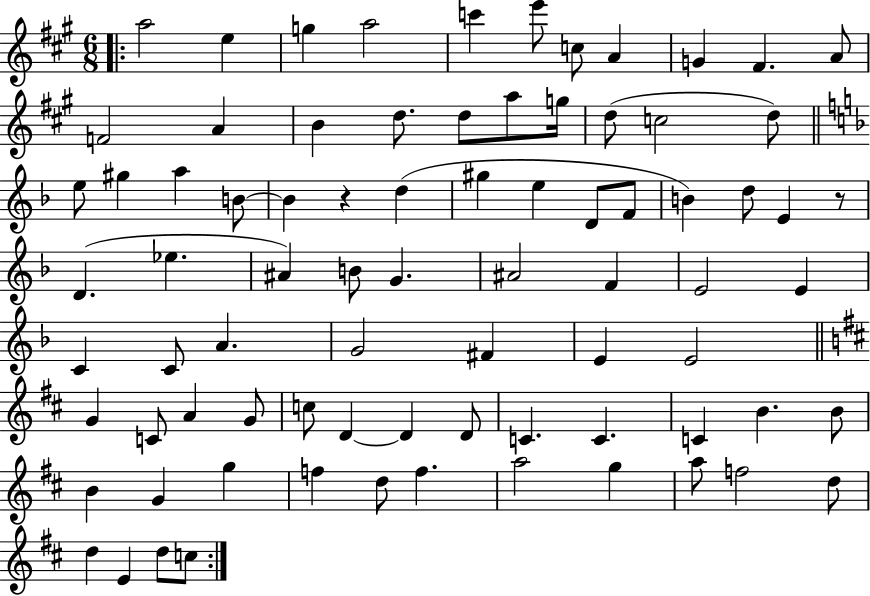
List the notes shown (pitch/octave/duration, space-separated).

A5/h E5/q G5/q A5/h C6/q E6/e C5/e A4/q G4/q F#4/q. A4/e F4/h A4/q B4/q D5/e. D5/e A5/e G5/s D5/e C5/h D5/e E5/e G#5/q A5/q B4/e B4/q R/q D5/q G#5/q E5/q D4/e F4/e B4/q D5/e E4/q R/e D4/q. Eb5/q. A#4/q B4/e G4/q. A#4/h F4/q E4/h E4/q C4/q C4/e A4/q. G4/h F#4/q E4/q E4/h G4/q C4/e A4/q G4/e C5/e D4/q D4/q D4/e C4/q. C4/q. C4/q B4/q. B4/e B4/q G4/q G5/q F5/q D5/e F5/q. A5/h G5/q A5/e F5/h D5/e D5/q E4/q D5/e C5/e